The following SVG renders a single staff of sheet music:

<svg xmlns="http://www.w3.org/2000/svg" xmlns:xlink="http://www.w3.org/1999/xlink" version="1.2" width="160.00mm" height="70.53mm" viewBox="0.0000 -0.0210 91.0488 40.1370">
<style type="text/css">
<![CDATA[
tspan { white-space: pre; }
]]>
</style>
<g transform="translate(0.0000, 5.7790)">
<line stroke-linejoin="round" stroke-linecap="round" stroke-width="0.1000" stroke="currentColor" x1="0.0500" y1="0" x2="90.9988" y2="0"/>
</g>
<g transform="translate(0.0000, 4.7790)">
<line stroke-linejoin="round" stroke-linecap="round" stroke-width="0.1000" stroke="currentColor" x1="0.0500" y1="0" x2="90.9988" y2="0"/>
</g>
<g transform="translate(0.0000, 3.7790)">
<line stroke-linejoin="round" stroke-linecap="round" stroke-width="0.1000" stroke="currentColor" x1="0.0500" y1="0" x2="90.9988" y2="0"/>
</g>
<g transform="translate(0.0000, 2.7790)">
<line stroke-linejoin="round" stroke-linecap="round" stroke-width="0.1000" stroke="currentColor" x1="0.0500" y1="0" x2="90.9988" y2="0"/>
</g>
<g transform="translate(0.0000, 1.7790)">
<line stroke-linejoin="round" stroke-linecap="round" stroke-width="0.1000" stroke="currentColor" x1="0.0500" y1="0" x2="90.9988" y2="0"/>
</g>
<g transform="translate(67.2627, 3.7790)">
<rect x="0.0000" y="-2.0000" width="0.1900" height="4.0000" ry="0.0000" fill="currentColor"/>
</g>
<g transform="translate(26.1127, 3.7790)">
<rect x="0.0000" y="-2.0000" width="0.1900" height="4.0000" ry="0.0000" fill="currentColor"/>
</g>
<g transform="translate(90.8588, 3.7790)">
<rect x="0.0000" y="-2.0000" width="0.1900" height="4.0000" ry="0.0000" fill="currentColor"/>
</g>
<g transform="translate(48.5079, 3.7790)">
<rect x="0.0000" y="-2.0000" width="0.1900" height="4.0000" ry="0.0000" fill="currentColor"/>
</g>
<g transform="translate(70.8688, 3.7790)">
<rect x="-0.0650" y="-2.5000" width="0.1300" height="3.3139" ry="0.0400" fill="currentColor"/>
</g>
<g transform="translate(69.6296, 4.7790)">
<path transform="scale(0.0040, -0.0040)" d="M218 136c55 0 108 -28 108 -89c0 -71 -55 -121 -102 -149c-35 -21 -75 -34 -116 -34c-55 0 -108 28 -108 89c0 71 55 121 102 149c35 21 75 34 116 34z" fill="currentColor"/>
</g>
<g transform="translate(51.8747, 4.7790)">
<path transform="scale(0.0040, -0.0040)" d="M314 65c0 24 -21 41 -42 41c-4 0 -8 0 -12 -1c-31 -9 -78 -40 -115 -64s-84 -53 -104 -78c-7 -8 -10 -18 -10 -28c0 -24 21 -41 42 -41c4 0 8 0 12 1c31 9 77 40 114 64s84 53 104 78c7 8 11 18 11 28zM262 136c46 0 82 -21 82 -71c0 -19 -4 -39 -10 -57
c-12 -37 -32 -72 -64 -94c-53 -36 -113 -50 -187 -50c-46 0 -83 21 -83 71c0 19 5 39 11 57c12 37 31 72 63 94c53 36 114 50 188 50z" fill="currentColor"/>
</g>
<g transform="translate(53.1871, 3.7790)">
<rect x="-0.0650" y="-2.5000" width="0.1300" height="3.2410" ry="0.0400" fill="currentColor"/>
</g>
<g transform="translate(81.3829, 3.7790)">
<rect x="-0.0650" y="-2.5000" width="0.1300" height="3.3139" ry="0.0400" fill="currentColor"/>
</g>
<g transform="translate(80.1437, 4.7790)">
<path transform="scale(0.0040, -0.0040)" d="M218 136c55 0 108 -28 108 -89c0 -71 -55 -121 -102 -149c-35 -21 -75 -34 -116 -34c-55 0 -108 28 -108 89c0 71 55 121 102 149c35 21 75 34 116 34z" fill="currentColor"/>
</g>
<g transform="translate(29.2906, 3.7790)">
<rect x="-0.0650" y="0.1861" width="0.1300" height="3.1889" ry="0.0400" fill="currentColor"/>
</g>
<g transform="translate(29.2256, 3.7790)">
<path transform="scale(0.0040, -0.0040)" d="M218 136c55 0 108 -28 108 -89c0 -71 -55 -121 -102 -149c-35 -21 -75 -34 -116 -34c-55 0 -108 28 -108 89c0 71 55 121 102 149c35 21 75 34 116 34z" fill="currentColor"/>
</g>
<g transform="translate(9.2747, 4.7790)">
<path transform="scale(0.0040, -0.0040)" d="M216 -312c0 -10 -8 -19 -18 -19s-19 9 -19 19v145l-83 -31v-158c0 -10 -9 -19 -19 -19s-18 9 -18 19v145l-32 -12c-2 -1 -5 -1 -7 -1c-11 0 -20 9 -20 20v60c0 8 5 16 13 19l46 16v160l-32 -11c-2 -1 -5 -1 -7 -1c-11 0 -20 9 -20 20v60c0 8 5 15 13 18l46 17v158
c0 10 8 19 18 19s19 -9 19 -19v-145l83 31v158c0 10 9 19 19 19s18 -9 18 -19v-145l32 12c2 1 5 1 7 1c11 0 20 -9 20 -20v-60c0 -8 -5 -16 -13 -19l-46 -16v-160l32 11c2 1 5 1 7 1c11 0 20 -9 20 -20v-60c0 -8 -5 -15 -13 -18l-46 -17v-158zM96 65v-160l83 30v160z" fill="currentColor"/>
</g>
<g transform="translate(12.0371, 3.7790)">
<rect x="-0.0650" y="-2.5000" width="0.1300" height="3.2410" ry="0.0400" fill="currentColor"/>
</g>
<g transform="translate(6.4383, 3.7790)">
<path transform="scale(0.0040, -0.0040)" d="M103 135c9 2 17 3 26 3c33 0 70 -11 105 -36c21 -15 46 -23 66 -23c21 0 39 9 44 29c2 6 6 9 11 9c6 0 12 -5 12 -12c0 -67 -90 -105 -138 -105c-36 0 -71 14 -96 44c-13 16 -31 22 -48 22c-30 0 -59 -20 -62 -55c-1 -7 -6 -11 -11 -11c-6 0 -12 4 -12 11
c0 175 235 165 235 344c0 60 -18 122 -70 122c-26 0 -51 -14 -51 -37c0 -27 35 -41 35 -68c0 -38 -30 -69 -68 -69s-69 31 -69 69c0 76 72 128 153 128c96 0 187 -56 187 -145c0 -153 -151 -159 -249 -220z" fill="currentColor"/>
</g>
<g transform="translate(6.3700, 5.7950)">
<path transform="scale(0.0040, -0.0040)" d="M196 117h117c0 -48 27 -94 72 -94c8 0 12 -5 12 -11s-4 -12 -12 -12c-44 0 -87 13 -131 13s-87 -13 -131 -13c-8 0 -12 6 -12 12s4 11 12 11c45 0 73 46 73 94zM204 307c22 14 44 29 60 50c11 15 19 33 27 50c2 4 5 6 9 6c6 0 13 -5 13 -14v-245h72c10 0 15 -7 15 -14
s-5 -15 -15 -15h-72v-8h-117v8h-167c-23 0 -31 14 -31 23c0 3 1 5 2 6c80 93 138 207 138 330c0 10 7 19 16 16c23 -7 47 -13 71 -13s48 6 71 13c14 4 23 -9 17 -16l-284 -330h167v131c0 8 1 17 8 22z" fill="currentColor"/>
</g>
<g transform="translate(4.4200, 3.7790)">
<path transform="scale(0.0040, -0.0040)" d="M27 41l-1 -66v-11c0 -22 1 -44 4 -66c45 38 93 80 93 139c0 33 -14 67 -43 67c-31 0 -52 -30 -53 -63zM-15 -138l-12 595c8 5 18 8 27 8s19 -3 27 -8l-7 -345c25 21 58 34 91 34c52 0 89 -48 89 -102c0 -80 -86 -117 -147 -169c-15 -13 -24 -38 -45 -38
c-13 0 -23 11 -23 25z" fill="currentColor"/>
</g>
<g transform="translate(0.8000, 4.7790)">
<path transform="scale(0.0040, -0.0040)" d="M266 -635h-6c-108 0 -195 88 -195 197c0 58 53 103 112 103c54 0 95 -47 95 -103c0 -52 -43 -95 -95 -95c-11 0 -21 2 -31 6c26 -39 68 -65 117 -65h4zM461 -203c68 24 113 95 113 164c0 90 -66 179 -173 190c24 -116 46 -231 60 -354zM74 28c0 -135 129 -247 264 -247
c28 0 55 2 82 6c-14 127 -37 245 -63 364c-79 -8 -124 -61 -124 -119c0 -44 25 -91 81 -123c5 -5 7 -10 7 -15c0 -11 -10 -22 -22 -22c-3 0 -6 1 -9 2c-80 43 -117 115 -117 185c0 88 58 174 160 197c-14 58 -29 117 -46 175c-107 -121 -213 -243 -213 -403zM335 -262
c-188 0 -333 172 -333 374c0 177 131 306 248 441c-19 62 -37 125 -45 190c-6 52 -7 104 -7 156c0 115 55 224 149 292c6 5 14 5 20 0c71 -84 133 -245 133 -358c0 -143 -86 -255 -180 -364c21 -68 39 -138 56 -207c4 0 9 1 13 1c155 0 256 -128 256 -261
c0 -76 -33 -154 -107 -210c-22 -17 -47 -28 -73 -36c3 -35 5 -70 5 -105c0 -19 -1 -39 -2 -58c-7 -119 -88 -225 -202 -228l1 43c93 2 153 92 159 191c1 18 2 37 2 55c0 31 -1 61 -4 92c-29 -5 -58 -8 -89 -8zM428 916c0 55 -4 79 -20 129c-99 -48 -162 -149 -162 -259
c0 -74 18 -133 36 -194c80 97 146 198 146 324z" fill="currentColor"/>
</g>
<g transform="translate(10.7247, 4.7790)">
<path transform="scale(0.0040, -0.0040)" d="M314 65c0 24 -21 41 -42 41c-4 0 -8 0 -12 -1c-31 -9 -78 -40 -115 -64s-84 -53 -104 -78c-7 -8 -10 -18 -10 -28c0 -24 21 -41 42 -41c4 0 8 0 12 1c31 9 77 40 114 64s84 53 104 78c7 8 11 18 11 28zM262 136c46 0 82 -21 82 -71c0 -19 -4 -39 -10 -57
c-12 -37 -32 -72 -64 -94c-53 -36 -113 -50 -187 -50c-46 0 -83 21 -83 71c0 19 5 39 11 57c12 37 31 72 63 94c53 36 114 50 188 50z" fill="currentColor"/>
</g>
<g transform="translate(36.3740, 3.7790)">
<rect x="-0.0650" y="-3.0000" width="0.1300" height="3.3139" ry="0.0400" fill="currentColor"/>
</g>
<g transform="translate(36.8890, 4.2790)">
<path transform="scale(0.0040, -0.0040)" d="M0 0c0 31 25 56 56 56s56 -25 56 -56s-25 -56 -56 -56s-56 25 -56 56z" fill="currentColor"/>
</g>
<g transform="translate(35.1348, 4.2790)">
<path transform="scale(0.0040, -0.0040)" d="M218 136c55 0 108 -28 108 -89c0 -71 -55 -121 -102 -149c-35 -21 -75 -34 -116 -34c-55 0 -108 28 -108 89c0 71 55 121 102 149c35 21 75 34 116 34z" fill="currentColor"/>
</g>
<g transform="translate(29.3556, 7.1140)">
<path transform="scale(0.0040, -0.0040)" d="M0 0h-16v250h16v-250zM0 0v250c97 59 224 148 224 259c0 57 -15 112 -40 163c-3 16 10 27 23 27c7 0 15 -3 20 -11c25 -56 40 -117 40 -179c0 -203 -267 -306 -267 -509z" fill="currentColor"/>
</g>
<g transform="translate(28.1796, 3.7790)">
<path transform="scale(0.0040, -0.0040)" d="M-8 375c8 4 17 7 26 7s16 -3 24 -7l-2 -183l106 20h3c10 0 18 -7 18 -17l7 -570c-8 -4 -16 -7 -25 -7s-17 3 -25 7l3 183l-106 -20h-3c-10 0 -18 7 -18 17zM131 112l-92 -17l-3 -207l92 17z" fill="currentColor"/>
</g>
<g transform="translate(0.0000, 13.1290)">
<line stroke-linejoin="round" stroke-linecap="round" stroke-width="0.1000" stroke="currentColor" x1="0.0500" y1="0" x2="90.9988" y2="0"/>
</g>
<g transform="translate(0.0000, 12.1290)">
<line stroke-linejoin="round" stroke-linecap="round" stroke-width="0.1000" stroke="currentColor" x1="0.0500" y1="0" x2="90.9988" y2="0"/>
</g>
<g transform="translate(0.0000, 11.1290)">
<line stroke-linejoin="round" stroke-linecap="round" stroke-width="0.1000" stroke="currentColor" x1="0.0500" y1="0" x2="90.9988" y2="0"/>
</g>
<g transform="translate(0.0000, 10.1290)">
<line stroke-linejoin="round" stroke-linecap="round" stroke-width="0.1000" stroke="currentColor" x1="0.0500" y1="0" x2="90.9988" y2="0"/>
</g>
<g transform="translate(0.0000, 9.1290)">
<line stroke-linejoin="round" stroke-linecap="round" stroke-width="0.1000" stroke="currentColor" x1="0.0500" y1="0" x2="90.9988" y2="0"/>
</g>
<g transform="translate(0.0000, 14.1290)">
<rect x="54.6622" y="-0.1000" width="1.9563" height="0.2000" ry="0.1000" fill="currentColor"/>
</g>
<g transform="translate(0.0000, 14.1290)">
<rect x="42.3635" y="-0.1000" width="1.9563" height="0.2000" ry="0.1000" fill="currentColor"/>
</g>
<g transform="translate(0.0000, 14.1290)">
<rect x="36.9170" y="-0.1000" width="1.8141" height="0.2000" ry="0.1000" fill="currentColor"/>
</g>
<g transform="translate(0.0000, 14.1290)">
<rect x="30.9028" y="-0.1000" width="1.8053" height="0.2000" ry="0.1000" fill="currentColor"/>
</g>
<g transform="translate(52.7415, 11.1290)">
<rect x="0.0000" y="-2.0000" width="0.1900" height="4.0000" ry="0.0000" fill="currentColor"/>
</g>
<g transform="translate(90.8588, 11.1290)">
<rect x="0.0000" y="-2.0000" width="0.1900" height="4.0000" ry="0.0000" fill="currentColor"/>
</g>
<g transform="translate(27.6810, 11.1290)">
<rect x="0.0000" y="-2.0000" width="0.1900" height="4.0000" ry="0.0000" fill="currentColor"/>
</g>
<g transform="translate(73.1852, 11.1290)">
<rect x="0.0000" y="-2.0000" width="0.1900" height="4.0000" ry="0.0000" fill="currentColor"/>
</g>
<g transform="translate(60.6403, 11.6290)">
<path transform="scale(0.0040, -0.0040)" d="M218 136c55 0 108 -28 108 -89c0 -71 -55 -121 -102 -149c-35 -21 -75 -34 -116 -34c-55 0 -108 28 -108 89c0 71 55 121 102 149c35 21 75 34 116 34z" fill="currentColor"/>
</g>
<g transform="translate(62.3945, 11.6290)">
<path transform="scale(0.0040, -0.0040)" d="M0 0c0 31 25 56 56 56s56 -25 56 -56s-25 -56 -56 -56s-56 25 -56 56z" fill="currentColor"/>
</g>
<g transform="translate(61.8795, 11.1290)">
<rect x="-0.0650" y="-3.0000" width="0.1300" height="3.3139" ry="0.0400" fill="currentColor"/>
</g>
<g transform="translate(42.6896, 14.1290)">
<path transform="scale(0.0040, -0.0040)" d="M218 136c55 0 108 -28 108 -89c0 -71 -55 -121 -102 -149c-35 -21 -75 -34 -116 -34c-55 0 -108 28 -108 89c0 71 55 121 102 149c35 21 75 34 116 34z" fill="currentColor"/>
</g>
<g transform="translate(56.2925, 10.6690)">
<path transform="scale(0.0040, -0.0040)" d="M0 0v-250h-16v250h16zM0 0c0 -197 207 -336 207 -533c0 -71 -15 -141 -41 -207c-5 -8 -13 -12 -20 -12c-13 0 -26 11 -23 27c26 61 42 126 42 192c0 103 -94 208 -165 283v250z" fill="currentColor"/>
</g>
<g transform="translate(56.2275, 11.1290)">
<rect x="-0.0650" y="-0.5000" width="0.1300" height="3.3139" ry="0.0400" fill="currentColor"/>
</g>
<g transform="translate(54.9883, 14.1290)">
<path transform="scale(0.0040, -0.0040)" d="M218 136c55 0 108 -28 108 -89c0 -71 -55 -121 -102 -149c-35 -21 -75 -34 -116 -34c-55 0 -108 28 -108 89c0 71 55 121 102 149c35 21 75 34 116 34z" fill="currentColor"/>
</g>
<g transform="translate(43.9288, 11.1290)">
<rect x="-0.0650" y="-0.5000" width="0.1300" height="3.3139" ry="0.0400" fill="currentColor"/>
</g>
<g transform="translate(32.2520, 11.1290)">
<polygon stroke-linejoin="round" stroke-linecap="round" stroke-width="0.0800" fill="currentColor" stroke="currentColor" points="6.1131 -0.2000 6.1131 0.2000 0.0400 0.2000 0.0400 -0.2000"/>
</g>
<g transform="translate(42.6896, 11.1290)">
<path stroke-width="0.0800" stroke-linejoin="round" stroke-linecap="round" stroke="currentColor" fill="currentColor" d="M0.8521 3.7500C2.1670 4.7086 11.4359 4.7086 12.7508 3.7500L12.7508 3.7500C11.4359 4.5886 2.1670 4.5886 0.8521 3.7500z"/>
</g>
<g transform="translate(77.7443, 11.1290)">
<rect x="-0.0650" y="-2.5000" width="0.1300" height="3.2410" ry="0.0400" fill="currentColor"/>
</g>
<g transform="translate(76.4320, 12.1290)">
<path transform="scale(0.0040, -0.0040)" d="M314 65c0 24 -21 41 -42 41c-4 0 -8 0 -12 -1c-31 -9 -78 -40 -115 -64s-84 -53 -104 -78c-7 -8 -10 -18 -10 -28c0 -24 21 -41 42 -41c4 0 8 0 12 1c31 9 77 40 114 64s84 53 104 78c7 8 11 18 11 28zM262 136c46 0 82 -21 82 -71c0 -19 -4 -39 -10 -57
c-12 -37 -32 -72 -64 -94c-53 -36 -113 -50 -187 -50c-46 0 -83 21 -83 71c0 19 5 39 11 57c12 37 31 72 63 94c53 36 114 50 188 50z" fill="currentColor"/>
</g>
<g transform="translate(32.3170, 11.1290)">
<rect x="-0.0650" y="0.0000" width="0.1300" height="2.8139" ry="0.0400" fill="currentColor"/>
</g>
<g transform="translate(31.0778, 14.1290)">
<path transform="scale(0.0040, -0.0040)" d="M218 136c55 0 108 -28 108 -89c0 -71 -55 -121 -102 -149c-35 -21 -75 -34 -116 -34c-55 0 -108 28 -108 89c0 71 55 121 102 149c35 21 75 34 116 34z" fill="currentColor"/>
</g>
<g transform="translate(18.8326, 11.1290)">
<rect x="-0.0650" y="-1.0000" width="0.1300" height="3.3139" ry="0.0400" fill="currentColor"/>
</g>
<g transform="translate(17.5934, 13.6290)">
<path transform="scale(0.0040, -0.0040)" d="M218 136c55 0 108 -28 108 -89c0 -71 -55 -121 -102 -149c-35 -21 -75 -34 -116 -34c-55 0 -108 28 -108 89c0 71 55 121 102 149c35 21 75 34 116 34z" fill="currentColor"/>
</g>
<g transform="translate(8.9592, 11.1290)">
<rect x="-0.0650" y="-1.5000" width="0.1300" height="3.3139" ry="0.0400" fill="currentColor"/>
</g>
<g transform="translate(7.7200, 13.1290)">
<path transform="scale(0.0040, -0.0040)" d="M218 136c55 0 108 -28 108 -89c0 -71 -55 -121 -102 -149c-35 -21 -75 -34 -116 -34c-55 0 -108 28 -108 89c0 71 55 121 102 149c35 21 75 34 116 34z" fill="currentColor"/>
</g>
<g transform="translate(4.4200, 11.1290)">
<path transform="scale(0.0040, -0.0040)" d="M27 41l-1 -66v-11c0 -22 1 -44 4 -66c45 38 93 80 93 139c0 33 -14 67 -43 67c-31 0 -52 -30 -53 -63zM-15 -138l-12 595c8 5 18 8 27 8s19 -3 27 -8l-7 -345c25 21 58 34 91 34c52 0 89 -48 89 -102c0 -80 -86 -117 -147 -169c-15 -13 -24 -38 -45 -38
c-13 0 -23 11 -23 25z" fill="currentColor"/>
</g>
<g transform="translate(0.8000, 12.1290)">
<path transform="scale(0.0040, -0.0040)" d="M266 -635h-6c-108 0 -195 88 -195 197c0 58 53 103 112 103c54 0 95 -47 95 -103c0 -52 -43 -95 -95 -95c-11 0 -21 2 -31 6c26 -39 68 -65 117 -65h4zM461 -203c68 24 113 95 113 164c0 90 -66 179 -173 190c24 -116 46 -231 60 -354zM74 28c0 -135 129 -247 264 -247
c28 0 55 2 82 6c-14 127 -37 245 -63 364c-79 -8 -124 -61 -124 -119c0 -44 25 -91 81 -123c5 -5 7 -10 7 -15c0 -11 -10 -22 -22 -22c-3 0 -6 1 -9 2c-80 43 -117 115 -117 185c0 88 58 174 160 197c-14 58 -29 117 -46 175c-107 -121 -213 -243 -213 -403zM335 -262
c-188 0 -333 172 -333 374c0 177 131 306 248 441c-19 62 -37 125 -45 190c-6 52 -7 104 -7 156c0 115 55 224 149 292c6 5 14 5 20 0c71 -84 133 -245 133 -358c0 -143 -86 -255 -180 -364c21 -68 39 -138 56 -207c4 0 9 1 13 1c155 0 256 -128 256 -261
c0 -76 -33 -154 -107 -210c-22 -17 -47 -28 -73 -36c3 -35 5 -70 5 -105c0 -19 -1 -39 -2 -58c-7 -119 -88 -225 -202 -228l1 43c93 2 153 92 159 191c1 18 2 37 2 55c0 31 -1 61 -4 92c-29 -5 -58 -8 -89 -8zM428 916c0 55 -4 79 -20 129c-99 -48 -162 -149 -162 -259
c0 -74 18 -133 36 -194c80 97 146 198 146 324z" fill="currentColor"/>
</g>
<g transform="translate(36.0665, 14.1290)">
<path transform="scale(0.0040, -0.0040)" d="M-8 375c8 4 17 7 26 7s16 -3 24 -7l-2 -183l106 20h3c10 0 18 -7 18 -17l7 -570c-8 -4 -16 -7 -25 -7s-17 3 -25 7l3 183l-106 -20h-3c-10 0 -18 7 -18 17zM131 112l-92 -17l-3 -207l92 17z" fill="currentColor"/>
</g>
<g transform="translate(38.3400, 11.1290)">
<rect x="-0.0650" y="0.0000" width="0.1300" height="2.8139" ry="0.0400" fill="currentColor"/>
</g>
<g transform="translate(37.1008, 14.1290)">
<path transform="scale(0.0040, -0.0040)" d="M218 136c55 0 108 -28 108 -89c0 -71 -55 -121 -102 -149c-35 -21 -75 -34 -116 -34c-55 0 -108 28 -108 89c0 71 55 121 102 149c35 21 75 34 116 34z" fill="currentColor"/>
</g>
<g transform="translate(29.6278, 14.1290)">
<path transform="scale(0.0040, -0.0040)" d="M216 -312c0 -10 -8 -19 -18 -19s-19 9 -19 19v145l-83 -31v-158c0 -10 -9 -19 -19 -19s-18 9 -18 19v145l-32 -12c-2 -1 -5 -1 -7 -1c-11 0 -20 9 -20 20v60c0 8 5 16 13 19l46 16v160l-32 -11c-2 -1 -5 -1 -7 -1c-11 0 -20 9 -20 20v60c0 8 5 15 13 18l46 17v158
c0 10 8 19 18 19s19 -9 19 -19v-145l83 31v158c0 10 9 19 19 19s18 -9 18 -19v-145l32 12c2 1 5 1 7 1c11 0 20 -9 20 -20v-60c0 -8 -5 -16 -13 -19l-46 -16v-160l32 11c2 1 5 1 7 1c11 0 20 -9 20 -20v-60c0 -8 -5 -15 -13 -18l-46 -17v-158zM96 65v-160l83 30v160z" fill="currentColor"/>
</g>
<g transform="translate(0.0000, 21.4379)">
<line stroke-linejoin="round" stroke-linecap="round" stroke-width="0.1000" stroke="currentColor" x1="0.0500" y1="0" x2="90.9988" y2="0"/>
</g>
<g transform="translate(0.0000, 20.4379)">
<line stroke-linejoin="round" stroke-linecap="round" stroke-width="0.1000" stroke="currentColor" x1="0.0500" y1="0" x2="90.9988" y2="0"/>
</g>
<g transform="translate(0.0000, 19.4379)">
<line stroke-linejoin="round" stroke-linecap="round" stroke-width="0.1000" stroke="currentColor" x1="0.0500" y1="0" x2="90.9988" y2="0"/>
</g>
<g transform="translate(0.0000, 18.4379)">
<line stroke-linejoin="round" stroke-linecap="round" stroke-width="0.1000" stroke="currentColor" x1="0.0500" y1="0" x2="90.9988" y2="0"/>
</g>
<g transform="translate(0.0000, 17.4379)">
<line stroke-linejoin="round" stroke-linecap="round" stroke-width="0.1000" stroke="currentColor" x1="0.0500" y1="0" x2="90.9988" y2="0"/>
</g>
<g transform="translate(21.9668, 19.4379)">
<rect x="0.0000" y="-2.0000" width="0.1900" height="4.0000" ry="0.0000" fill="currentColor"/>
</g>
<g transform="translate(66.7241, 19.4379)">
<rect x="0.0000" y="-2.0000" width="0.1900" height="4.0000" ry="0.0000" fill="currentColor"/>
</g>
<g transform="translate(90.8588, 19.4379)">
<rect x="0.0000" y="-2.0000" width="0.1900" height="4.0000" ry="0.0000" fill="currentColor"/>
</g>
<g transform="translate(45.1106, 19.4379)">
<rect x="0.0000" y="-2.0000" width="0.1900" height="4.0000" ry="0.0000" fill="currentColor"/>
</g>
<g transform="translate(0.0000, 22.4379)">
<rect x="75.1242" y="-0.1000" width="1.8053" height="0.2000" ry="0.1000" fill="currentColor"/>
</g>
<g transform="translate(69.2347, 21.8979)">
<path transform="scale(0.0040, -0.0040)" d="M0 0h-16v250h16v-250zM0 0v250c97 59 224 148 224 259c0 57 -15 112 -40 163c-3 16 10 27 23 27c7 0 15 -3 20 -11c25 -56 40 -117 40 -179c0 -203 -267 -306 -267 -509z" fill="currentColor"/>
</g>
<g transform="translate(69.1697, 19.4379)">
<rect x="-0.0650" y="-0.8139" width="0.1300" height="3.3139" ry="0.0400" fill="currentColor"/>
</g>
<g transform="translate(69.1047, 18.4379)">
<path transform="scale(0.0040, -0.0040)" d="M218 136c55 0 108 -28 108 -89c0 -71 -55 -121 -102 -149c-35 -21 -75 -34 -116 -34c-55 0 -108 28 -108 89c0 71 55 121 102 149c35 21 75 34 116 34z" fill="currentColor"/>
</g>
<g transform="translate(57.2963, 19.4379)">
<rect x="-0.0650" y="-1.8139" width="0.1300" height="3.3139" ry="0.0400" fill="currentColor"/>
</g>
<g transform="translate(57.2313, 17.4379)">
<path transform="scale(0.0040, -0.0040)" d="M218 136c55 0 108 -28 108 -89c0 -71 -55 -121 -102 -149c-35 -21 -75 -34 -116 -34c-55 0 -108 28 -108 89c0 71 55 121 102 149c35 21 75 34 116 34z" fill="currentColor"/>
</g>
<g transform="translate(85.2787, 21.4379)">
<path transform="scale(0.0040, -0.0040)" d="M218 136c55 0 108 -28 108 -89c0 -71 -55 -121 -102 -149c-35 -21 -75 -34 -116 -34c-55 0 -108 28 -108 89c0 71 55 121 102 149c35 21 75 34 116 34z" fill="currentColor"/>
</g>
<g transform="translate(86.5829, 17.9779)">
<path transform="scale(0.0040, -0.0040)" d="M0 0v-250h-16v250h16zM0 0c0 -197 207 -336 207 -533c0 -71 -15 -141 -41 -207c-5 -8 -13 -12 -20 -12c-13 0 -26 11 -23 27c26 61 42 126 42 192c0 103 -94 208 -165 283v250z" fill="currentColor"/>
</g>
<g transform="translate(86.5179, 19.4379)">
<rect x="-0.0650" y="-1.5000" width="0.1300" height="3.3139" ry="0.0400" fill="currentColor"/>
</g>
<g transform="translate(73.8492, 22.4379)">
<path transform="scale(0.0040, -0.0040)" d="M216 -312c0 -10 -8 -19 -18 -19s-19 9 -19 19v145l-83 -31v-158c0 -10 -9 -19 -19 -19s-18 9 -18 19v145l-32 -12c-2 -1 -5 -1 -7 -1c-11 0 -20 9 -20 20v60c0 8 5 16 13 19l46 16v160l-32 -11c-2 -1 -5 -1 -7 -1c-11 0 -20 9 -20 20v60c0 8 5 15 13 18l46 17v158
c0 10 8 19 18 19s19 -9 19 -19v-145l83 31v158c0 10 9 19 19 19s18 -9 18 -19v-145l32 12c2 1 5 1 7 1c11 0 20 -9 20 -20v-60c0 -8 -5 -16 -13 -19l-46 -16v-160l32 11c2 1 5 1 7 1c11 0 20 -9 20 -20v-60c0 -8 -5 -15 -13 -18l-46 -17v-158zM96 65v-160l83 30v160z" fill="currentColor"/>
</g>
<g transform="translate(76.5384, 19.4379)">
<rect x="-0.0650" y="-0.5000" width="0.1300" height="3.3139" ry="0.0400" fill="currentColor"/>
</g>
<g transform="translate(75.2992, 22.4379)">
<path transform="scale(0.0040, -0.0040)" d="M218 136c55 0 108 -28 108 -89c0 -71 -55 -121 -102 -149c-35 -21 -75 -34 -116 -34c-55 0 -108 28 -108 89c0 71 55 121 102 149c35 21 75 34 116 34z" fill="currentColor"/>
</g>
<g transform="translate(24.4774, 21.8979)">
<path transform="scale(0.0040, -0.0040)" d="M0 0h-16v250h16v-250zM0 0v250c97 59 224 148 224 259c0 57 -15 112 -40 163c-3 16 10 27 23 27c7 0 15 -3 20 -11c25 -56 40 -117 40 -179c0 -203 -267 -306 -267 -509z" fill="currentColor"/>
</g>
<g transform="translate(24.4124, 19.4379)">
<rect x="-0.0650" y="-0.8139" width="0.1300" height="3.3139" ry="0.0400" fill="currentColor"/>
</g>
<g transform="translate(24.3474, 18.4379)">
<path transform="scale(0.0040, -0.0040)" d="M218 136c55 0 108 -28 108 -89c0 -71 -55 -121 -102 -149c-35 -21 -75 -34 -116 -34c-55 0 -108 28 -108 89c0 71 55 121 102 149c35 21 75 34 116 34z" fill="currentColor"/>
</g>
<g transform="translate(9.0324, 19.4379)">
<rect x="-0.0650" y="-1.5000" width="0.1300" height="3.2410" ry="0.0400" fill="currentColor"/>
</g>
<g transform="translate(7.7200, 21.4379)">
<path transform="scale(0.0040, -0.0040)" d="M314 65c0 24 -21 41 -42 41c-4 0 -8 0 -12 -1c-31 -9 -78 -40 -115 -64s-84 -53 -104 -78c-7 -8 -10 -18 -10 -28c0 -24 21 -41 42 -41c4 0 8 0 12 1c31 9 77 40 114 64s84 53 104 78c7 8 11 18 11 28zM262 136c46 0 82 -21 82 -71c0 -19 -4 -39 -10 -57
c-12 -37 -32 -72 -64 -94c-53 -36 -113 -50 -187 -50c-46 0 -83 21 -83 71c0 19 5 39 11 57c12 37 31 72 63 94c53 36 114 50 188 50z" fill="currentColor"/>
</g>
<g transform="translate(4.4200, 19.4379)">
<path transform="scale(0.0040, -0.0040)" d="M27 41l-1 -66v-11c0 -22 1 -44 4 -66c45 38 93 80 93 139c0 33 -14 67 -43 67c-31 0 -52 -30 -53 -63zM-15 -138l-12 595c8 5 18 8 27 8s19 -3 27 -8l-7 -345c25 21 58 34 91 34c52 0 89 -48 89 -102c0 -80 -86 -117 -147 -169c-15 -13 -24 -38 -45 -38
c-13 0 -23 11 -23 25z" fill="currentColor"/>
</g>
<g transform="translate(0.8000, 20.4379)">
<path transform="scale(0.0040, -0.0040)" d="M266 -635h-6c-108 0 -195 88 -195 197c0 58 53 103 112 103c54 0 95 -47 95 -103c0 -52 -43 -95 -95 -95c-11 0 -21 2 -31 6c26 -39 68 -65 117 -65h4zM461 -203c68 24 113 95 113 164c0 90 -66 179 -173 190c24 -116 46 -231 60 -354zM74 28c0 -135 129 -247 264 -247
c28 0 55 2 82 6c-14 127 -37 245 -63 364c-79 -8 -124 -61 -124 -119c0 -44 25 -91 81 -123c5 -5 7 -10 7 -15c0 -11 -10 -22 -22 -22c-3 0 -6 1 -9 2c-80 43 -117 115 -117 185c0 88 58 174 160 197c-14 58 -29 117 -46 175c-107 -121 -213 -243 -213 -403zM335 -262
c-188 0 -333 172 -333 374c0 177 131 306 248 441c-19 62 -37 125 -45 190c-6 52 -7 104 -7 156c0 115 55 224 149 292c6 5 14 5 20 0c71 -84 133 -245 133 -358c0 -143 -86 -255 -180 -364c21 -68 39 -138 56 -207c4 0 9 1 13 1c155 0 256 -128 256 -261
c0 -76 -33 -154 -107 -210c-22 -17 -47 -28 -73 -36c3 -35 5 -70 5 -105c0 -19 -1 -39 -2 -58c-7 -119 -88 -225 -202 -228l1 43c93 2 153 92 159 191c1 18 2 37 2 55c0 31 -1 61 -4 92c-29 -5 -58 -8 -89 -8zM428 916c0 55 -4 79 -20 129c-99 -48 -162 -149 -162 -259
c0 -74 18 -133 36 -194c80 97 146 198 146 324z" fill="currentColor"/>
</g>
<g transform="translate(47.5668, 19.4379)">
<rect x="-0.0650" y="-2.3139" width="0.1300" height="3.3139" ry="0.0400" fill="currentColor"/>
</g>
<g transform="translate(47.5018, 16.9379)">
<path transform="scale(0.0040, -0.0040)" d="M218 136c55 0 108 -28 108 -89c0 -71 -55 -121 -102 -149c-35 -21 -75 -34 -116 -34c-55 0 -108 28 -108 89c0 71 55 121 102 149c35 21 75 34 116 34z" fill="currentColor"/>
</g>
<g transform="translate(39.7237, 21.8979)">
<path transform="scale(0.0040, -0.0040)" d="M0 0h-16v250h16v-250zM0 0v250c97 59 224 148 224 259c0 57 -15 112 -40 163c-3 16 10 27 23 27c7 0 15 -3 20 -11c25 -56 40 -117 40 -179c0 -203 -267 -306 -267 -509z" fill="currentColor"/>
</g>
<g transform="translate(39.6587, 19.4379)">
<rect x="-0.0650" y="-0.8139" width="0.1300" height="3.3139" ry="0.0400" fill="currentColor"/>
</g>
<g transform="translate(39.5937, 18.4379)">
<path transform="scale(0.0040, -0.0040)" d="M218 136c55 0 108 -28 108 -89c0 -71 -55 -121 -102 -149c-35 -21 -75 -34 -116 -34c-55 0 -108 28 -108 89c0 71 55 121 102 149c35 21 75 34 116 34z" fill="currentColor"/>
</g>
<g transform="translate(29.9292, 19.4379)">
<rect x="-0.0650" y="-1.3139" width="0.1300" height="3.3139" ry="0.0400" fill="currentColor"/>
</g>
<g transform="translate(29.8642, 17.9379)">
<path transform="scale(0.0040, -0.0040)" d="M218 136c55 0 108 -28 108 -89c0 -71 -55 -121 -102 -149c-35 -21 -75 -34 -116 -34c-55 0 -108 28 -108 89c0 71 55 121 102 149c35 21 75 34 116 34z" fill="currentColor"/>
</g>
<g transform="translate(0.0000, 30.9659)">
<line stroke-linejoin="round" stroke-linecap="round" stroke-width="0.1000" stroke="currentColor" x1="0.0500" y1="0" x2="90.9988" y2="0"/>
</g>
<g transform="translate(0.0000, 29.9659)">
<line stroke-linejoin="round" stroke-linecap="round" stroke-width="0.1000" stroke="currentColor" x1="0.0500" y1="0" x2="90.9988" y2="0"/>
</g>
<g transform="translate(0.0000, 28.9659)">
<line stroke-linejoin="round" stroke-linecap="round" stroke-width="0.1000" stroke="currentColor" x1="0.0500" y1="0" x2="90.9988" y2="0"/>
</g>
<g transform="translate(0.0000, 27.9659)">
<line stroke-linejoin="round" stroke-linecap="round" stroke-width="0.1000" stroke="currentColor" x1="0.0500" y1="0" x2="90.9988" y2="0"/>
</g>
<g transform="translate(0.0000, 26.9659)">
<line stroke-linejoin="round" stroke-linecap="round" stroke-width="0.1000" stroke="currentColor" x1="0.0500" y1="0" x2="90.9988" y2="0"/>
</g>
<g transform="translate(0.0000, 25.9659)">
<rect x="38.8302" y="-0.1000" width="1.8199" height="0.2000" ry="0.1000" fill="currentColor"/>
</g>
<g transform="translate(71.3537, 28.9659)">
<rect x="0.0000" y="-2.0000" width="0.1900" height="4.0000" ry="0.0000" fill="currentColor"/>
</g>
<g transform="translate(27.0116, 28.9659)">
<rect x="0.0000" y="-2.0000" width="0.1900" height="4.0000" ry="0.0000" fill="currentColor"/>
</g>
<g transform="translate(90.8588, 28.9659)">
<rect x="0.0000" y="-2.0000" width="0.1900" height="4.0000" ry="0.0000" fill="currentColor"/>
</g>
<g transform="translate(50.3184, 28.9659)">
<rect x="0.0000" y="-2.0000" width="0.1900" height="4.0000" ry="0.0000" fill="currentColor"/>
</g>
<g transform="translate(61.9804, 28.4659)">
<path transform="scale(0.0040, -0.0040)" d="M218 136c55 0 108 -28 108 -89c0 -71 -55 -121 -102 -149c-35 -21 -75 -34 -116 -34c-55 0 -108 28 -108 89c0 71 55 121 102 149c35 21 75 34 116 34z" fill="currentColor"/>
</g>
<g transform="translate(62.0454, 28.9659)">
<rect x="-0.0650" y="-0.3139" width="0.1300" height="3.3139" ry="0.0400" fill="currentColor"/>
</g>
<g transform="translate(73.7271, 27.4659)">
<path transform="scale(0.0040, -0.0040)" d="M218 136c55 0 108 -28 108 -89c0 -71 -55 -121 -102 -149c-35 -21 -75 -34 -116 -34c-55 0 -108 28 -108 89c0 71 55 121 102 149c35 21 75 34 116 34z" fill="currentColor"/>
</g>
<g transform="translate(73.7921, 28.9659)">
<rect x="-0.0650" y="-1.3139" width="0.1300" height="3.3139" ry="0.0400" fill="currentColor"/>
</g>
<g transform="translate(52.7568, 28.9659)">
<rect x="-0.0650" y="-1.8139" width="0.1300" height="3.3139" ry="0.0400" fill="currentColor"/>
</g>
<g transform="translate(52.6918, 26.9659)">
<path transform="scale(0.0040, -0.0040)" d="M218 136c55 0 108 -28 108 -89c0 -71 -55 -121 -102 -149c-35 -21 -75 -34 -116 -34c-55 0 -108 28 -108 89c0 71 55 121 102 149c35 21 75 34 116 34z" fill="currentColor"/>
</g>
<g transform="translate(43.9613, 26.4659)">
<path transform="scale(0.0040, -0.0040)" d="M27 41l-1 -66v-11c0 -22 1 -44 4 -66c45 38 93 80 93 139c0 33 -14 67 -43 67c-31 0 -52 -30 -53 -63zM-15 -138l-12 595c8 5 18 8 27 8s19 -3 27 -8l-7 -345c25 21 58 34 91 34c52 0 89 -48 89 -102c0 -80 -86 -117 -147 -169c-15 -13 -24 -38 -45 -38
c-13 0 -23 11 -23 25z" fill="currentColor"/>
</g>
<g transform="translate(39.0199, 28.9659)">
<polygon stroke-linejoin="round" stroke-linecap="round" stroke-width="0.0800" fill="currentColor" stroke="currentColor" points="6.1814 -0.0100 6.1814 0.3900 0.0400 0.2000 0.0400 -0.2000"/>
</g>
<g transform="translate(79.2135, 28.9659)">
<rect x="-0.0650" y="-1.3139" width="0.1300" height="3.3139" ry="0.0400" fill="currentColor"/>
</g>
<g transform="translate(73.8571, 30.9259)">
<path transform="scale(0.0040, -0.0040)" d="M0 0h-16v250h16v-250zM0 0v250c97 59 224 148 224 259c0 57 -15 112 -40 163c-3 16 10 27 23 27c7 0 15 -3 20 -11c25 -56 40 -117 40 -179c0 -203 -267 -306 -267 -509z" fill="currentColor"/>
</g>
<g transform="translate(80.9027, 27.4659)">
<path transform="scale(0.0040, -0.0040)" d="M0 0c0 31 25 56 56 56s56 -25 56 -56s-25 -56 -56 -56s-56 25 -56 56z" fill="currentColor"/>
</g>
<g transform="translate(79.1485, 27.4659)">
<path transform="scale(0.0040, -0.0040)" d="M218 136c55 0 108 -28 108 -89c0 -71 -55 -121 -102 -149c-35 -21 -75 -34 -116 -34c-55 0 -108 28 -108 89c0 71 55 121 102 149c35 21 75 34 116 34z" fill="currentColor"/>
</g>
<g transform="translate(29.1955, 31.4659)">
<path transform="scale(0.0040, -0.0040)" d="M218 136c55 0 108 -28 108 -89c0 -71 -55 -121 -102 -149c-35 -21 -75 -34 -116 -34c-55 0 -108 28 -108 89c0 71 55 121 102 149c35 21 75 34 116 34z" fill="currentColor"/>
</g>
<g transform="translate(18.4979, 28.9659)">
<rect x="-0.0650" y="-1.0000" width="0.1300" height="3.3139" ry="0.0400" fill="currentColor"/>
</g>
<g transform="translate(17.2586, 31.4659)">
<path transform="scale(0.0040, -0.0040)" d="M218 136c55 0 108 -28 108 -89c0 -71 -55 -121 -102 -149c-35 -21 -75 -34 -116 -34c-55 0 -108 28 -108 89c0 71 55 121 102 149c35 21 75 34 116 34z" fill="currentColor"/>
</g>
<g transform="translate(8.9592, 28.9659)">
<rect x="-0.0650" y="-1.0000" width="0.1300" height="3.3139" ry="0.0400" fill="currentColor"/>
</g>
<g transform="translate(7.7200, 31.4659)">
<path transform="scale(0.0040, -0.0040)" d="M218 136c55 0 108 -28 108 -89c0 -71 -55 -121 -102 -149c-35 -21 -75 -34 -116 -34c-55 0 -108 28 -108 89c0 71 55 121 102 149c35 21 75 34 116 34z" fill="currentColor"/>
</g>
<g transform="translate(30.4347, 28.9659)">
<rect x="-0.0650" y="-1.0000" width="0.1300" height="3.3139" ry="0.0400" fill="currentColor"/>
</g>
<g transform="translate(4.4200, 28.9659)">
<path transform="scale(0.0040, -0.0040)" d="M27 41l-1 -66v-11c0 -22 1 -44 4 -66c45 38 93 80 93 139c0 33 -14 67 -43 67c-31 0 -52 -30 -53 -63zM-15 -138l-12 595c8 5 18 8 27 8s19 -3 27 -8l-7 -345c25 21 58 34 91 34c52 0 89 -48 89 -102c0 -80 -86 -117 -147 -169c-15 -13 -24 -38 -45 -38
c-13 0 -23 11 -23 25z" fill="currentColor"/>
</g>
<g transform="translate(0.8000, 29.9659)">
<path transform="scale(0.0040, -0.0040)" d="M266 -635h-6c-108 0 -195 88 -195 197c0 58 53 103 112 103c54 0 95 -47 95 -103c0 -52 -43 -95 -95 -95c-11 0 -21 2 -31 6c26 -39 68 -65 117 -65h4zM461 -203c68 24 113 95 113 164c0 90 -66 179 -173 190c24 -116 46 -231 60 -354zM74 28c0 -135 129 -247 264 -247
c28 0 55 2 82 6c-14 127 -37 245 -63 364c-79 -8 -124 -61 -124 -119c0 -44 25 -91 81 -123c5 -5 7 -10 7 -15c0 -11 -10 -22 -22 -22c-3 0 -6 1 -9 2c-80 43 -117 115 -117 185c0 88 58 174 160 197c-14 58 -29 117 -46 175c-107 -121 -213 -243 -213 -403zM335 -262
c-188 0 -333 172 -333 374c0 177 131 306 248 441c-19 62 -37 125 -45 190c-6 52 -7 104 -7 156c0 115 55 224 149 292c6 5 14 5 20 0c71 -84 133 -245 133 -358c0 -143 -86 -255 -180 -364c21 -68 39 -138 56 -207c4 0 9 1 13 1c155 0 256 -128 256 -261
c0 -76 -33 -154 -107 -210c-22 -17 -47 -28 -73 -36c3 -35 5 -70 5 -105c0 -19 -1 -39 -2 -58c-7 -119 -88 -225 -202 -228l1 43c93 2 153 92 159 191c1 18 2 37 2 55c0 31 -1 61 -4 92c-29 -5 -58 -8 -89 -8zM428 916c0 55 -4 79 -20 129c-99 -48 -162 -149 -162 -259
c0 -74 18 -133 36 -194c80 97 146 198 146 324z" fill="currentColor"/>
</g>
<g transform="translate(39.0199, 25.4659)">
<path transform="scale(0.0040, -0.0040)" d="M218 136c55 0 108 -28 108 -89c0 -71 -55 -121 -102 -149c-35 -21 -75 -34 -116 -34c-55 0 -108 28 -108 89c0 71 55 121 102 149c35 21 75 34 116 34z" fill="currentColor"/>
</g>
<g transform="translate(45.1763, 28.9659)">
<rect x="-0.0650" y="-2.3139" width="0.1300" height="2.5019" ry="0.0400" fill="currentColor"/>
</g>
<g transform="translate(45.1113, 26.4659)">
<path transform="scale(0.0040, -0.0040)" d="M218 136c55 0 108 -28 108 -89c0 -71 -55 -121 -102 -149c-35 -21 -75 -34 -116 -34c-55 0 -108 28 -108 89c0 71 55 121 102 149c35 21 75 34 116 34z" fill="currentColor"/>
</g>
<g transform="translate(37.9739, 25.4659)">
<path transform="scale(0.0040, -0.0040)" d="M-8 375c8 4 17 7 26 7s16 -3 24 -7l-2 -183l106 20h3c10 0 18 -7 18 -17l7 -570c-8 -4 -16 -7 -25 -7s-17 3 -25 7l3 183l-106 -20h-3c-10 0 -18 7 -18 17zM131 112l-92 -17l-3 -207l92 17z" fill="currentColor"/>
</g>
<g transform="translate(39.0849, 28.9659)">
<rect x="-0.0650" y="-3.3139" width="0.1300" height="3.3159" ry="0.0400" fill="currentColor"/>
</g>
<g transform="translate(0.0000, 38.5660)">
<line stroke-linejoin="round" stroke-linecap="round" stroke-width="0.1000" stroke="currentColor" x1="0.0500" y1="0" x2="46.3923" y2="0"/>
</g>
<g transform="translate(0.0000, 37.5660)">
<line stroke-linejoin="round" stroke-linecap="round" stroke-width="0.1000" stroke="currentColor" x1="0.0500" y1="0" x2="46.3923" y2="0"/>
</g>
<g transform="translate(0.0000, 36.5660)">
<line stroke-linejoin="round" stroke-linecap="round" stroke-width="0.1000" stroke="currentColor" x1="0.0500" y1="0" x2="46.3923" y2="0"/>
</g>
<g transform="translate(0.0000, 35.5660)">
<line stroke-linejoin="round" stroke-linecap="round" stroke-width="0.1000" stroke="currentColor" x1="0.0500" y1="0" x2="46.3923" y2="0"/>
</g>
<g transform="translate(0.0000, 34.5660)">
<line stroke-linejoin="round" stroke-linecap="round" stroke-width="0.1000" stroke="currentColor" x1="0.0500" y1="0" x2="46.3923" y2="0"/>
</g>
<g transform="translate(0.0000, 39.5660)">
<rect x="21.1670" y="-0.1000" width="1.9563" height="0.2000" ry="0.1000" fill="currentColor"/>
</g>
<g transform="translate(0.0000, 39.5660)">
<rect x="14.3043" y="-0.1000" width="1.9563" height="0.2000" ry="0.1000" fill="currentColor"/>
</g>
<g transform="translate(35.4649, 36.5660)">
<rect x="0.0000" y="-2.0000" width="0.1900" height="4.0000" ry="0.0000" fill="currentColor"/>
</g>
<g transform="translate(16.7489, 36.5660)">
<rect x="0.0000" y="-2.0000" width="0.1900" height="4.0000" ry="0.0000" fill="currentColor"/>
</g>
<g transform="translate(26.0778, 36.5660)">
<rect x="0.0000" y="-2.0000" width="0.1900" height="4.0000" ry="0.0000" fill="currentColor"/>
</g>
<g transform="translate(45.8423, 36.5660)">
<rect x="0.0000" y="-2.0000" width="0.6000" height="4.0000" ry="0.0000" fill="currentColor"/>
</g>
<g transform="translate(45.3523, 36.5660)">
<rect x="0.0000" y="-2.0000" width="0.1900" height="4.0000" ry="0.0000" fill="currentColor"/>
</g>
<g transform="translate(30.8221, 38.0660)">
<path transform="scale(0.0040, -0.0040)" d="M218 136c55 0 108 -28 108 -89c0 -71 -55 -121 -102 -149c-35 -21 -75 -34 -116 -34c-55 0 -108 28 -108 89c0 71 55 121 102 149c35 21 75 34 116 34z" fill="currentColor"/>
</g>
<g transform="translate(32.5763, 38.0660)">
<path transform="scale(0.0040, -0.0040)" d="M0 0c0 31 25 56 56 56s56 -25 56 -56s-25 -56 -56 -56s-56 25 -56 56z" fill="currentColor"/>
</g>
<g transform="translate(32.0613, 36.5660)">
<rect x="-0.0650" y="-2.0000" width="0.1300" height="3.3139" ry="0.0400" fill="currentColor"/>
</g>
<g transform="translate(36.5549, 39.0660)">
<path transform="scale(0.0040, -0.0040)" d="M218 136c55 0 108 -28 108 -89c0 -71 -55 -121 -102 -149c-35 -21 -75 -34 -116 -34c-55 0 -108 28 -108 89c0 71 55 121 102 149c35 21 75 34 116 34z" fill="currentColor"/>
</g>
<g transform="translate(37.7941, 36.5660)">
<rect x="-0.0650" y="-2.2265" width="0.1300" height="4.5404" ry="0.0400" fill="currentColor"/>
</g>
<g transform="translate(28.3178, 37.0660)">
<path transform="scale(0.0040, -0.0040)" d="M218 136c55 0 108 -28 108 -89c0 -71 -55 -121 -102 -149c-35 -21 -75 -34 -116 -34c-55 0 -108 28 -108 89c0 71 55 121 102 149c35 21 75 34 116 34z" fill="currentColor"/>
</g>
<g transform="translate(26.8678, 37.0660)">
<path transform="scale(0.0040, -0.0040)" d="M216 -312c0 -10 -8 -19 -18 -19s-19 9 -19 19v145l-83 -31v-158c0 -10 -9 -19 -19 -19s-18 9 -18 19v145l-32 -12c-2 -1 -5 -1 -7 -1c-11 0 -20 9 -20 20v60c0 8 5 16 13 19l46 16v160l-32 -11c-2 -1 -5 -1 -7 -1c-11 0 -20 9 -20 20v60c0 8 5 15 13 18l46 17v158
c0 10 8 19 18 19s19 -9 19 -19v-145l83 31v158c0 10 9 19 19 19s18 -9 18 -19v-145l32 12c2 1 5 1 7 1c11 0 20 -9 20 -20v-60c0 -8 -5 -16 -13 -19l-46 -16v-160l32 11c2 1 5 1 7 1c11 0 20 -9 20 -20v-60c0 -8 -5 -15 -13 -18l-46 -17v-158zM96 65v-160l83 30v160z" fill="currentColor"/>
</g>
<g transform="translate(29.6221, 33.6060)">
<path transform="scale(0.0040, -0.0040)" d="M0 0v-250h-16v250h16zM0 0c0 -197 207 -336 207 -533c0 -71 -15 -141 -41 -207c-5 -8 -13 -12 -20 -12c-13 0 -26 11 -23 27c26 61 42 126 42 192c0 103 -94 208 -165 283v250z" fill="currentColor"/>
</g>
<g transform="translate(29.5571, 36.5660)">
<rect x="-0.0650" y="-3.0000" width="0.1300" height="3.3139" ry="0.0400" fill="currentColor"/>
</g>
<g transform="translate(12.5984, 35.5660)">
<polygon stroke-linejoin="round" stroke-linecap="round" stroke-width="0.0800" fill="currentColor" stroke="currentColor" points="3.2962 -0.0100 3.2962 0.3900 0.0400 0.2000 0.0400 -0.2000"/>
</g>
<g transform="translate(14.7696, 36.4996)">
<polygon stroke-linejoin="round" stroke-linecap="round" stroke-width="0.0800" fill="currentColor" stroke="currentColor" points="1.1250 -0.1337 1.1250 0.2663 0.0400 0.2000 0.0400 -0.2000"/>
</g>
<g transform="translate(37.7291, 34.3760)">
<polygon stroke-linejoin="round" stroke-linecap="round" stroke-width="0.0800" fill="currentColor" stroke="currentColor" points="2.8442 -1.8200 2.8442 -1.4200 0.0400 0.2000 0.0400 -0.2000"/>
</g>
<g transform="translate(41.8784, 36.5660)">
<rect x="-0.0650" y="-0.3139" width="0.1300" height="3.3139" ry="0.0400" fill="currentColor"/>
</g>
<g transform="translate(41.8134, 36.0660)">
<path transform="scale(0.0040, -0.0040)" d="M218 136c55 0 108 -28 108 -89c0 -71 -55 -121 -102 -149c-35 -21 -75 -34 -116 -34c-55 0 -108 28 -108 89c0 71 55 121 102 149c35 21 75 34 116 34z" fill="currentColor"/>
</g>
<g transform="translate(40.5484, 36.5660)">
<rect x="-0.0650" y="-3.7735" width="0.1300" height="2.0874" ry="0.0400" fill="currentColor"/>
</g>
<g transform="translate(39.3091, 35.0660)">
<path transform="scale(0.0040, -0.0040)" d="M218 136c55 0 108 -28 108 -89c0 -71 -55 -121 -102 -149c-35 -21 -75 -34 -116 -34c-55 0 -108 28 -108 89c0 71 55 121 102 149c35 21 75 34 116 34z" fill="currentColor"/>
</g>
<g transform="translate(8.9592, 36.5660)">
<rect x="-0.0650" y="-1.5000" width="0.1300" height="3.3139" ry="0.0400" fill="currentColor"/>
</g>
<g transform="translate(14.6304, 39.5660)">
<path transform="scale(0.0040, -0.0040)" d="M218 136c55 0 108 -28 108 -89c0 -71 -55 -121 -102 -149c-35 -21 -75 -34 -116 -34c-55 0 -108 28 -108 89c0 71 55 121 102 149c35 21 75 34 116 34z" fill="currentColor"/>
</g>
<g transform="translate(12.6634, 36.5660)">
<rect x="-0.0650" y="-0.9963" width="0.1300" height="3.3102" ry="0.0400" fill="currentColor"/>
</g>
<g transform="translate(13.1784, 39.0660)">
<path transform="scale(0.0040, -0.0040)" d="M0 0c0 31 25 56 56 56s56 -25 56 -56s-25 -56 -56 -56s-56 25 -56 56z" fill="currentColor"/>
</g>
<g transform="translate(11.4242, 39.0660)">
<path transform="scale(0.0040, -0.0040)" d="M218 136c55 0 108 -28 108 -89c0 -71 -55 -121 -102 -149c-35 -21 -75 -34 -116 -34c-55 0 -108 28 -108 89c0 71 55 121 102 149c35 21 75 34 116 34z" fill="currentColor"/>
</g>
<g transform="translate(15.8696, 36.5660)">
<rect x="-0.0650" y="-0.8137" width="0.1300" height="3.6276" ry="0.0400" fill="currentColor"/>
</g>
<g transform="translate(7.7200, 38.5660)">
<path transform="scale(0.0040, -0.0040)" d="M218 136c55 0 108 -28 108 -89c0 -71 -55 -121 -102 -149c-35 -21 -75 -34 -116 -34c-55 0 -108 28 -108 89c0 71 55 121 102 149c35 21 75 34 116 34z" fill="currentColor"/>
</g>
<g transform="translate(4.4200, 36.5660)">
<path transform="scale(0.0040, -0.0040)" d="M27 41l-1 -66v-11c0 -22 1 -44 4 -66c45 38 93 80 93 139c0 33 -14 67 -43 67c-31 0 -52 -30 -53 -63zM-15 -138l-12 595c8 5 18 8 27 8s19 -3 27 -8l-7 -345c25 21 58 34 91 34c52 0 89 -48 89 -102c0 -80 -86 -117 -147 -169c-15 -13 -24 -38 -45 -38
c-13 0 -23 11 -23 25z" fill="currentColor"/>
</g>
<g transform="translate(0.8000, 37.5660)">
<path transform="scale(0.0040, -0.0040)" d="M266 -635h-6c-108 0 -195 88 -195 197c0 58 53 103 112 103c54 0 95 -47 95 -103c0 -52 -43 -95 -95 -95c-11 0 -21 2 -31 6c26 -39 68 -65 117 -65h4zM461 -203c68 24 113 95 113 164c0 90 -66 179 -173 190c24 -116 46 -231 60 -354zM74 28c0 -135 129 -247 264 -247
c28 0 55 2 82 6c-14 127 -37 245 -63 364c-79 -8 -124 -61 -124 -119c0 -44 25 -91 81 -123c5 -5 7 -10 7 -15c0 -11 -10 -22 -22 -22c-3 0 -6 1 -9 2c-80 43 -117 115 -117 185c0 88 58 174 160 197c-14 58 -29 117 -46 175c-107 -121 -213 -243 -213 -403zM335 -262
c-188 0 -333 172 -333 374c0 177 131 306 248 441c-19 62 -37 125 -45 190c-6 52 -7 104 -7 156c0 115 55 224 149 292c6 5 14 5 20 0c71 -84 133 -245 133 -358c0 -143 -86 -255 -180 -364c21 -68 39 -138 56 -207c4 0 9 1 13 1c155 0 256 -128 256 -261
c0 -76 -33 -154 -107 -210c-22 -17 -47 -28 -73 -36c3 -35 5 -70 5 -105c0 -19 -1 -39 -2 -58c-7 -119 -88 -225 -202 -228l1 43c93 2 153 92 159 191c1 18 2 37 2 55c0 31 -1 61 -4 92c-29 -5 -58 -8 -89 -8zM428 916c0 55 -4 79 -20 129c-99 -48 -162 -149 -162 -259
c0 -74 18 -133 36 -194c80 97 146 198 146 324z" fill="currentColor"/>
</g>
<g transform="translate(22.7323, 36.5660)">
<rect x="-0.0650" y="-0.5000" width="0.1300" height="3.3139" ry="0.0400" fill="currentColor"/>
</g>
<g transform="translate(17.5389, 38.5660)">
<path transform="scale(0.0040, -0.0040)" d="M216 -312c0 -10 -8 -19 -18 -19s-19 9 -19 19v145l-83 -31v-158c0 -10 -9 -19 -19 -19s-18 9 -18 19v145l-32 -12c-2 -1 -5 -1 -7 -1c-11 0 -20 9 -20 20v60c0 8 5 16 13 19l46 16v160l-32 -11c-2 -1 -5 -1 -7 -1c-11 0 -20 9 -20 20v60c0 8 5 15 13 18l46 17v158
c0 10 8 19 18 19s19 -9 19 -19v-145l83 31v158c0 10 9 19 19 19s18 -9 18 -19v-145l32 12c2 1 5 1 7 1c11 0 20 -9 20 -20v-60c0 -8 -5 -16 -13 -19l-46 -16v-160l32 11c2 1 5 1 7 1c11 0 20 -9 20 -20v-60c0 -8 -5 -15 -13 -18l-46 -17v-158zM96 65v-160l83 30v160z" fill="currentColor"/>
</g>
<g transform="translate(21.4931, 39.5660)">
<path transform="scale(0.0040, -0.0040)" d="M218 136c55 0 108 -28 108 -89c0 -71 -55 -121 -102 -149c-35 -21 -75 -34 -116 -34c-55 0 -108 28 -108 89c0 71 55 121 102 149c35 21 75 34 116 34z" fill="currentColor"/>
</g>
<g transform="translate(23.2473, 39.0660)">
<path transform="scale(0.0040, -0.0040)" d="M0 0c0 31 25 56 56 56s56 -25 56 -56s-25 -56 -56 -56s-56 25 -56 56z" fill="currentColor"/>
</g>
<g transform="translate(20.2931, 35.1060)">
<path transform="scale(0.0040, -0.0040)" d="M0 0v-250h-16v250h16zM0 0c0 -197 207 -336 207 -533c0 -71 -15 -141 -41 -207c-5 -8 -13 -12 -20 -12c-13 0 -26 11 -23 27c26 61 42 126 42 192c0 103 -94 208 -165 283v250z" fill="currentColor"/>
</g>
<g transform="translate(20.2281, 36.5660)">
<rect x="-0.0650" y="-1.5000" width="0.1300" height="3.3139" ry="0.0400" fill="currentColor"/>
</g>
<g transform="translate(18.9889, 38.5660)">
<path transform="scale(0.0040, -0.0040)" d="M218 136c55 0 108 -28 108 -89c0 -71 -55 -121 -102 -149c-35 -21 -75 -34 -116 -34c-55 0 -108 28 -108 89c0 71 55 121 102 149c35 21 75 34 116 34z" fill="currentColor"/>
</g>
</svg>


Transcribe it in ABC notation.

X:1
T:
M:2/4
L:1/8
K:F
^G4 | =B A3 | G4 | G2 G2 |
E2 D2 | ^C =C =C2- | C A3 | G4 |
E4 | d e2 d | g2 f2 | d ^C2 E |
D2 D2 | D2 =b _g | f2 c2 | e e3 |
E2 D3/2 C/2 | ^E C3 | ^A F3 | D e c2 |]